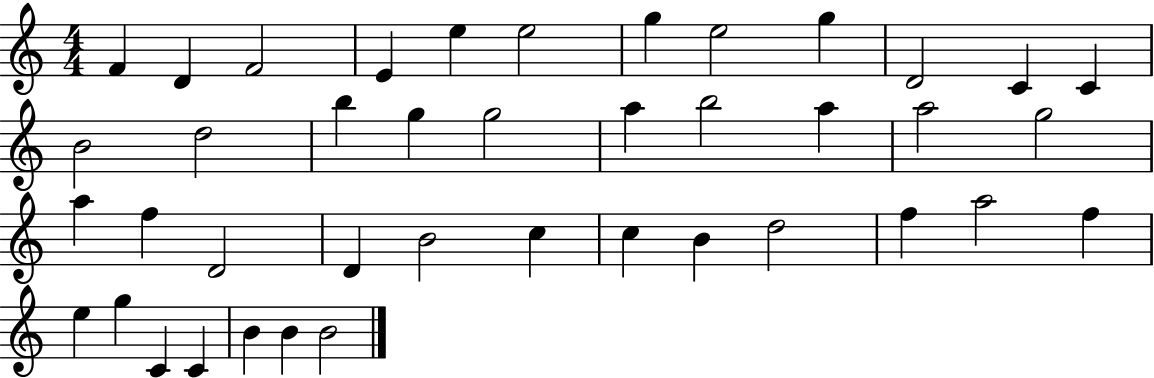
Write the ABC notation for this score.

X:1
T:
M:4/4
L:1/8
K:C
F2 D2 F4 | E2 e2 e4 | g2 e4 g2 | D4 C2 C2 |
B4 d4 | b2 g2 g4 | a2 b4 a2 | a4 g4 |
a2 f2 D4 | D2 B4 c2 | c2 B2 d4 | f2 a4 f2 |
e2 g2 C2 C2 | B2 B2 B4 |]